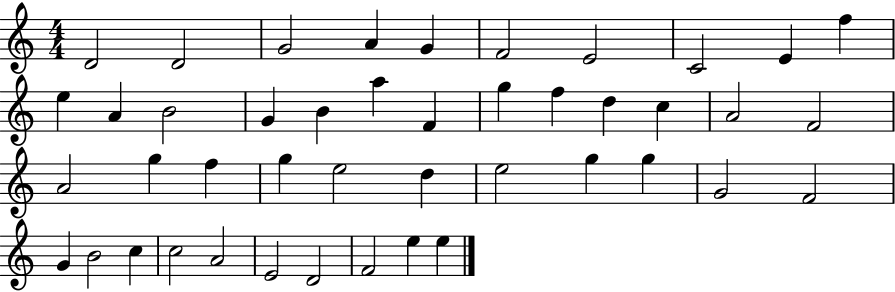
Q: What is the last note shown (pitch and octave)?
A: E5